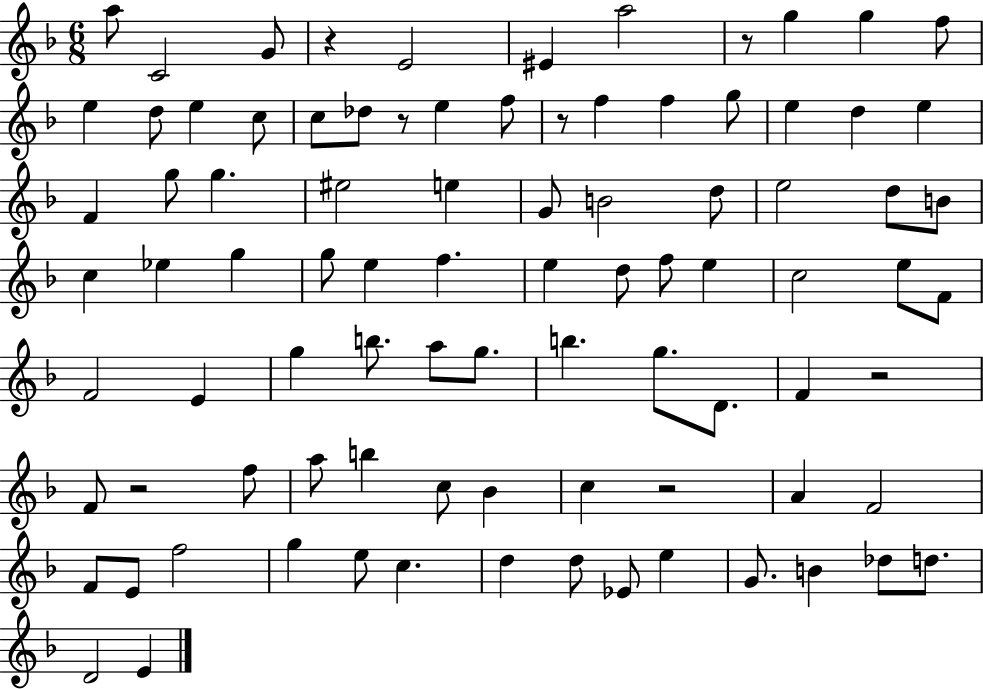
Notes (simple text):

A5/e C4/h G4/e R/q E4/h E#4/q A5/h R/e G5/q G5/q F5/e E5/q D5/e E5/q C5/e C5/e Db5/e R/e E5/q F5/e R/e F5/q F5/q G5/e E5/q D5/q E5/q F4/q G5/e G5/q. E#5/h E5/q G4/e B4/h D5/e E5/h D5/e B4/e C5/q Eb5/q G5/q G5/e E5/q F5/q. E5/q D5/e F5/e E5/q C5/h E5/e F4/e F4/h E4/q G5/q B5/e. A5/e G5/e. B5/q. G5/e. D4/e. F4/q R/h F4/e R/h F5/e A5/e B5/q C5/e Bb4/q C5/q R/h A4/q F4/h F4/e E4/e F5/h G5/q E5/e C5/q. D5/q D5/e Eb4/e E5/q G4/e. B4/q Db5/e D5/e. D4/h E4/q